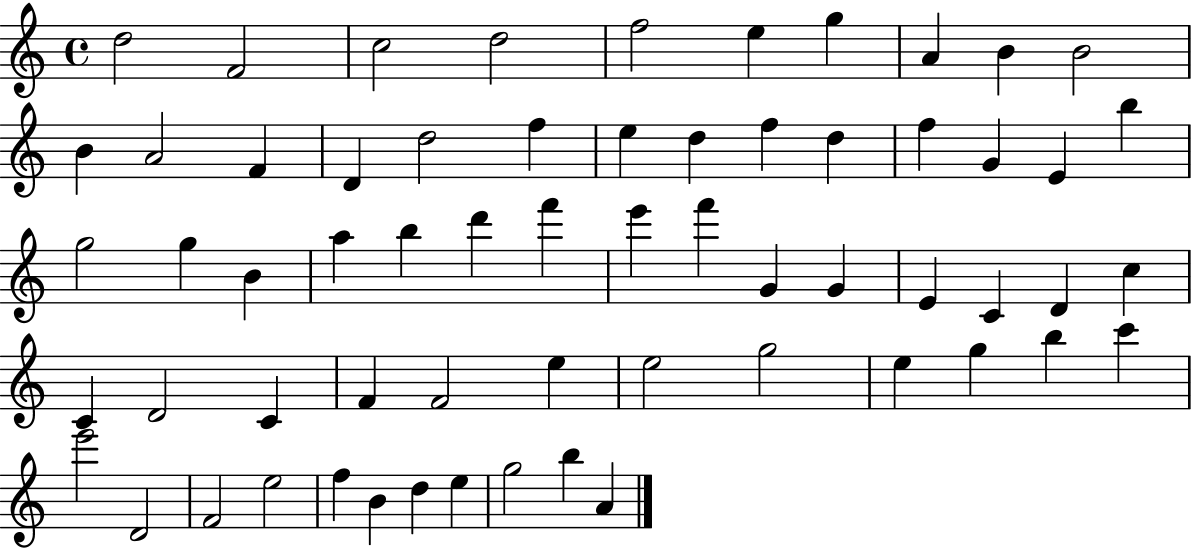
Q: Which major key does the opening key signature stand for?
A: C major